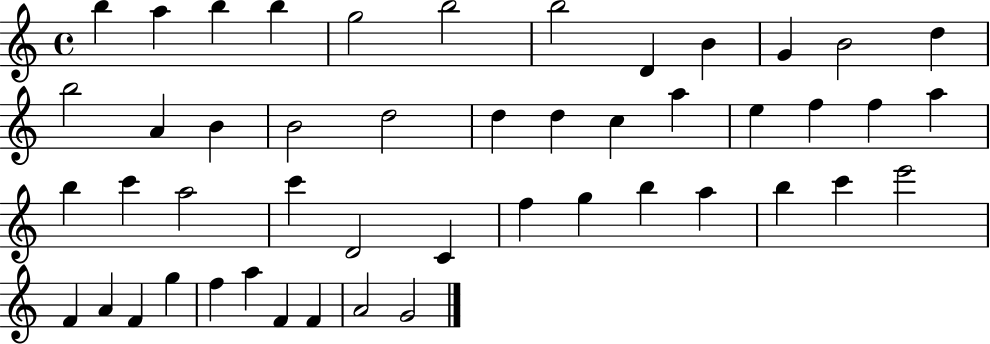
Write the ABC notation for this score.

X:1
T:
M:C
L:1/8
K:C
b2 a2 b2 b2 | g4 b4 | b4 D2 B2 | G2 B4 d2 |
b4 A2 B2 | B4 d4 | d2 d2 c2 a2 | e2 f2 f2 a2 |
b2 c'2 a4 | c'2 D4 C2 | f2 g2 b2 a2 | b2 c'2 e'4 |
F2 A2 F2 g2 | f2 a2 F2 F2 | A4 G4 |]